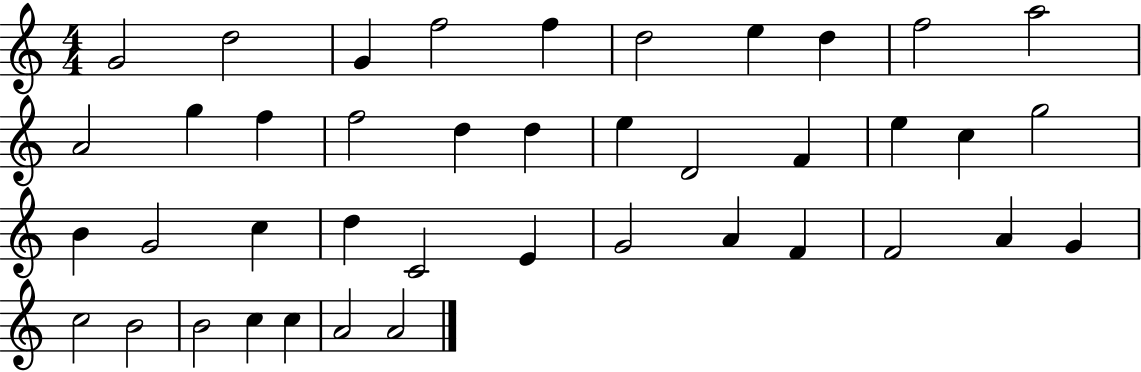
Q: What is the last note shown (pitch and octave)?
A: A4